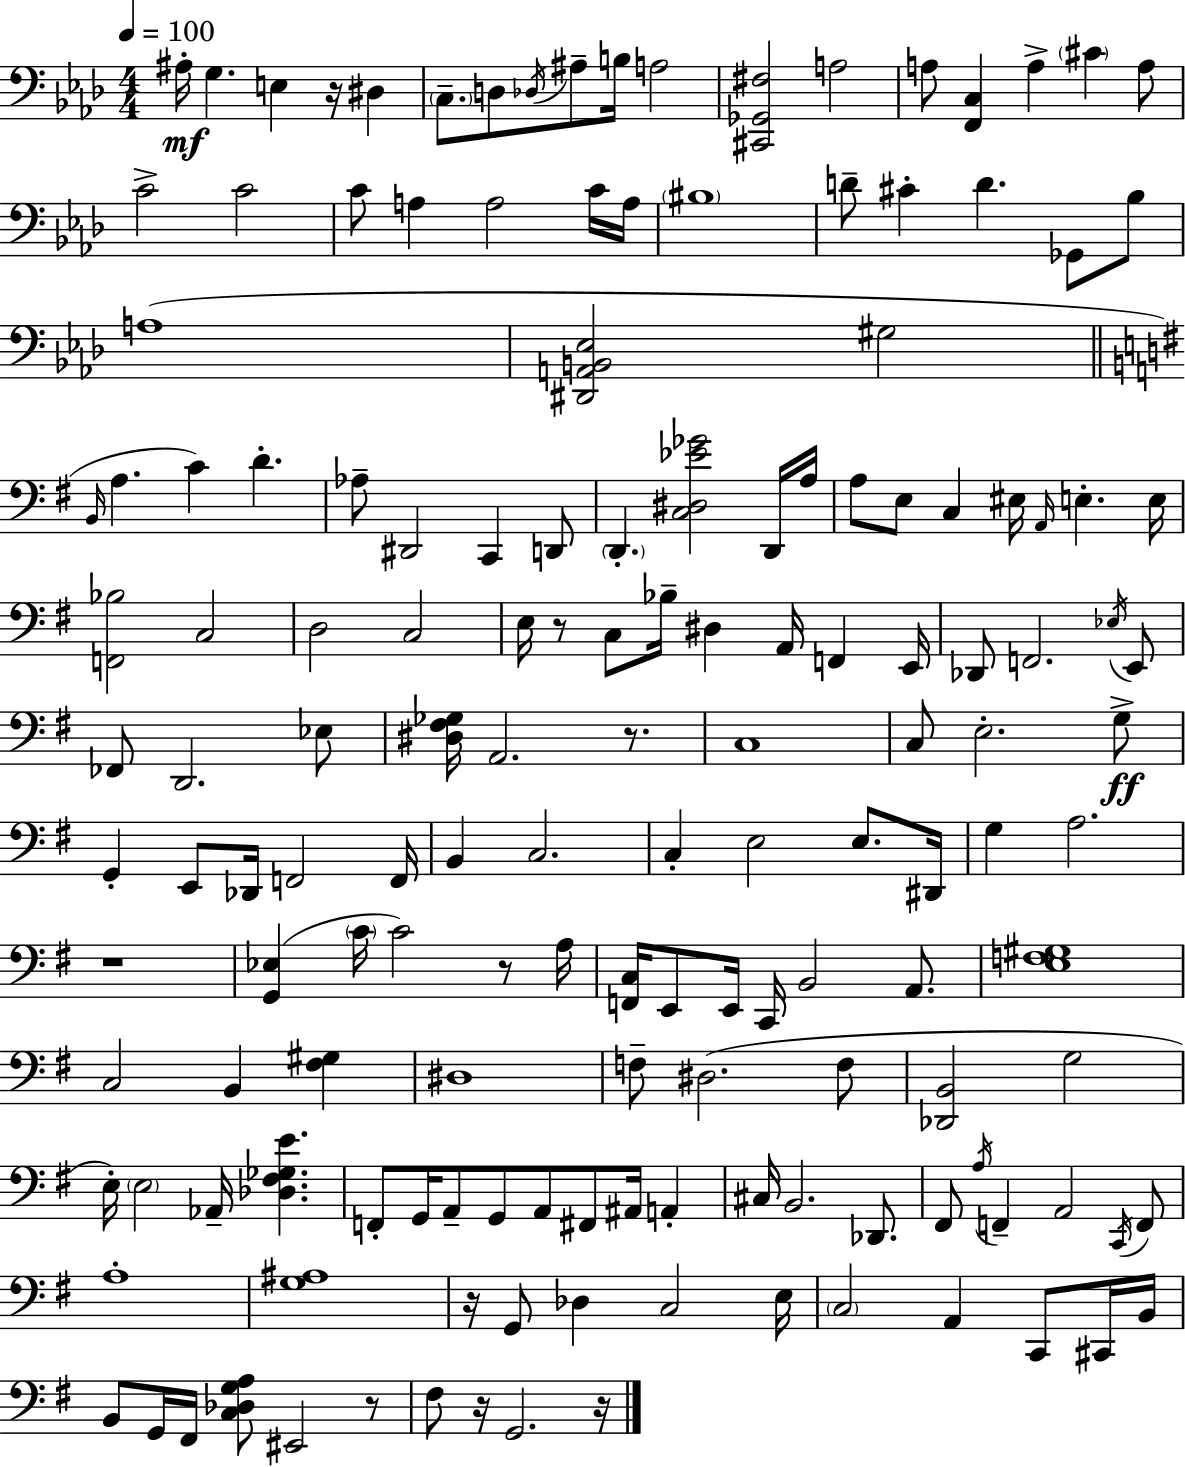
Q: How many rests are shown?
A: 9